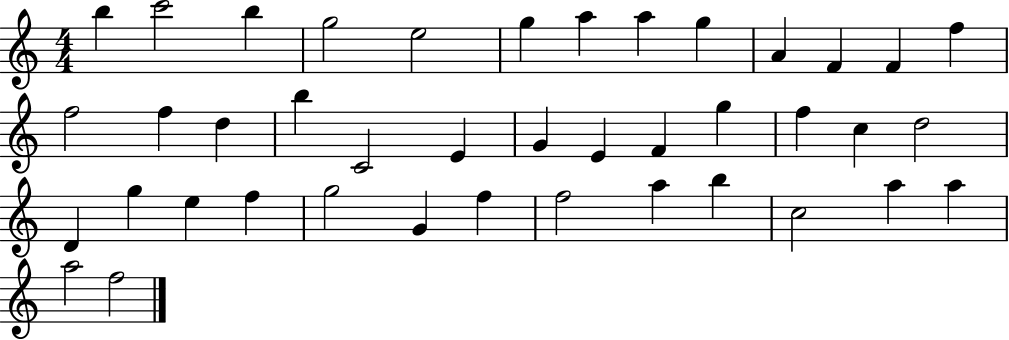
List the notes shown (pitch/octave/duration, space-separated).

B5/q C6/h B5/q G5/h E5/h G5/q A5/q A5/q G5/q A4/q F4/q F4/q F5/q F5/h F5/q D5/q B5/q C4/h E4/q G4/q E4/q F4/q G5/q F5/q C5/q D5/h D4/q G5/q E5/q F5/q G5/h G4/q F5/q F5/h A5/q B5/q C5/h A5/q A5/q A5/h F5/h